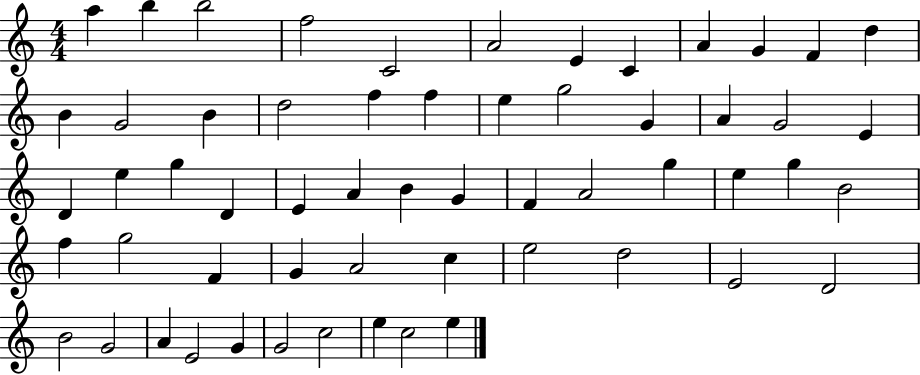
X:1
T:
M:4/4
L:1/8
K:C
a2 b2 b4 | f4 C4 | A4 E2 C2 | A2 G2 F2 d2 |
B2 G4 B2 | d4 f2 f2 | e2 g4 G2 | A2 G4 E2 |
D2 e2 g2 D2 | E2 A2 B2 G2 | F2 A4 g2 | e2 g2 B4 |
f2 g4 F2 | G2 A4 c2 | e4 d4 | E4 D4 |
B4 G4 | A2 E4 G2 | G4 c4 | e2 c4 e2 |]